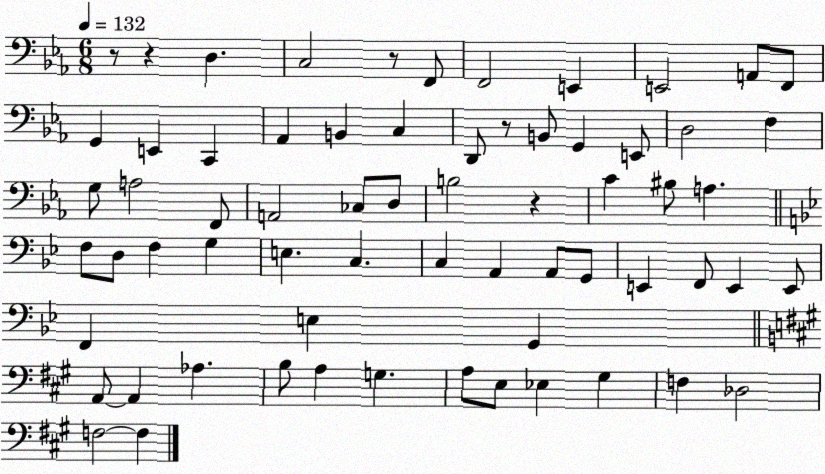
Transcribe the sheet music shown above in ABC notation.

X:1
T:
M:6/8
L:1/8
Q:1/4=132
K:Eb clef=bass
z z2 D,3 | C,4 z F,, | F,,4 =E,,2 | =E,,4 =A,, F,, |
G,,2 =E,,2 C,,2 | A,,2 =B,,2 C,2 | D,, z =B,, G,,2 =E,, | D,4 F,2 |
G, =A,4 F,, | =A,,4 _C, D, | =B,4 z2 | C2 ^B, =A,3 ||
K:Bb clef=bass
F, D, F,2 G,2 | =E,3 C,3 | C,2 A,,2 A,, G,, | =E,,2 F,, =E,,2 =E,, |
F,,2 =E,2 G,,2 ||
K:A clef=bass
A,,- A,,2 _A,3 | B, A,2 =G,3 | A, E, _E,2 G,2 | =F,2 _D,4 |
=F,4- =F,2 |]